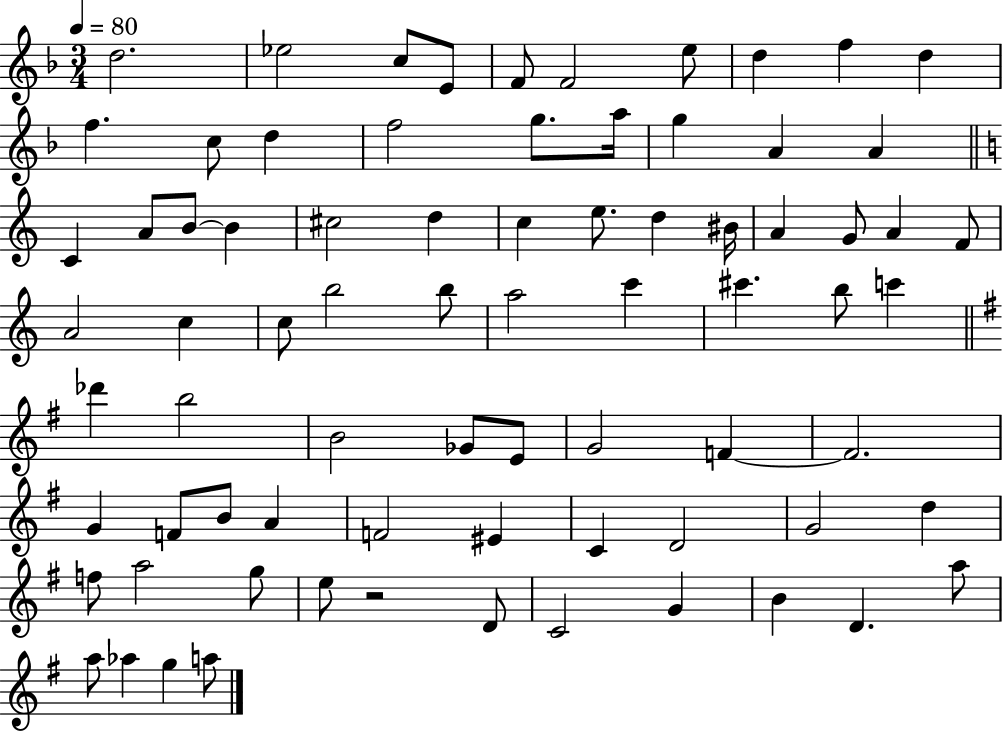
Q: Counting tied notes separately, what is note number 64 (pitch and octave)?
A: G5